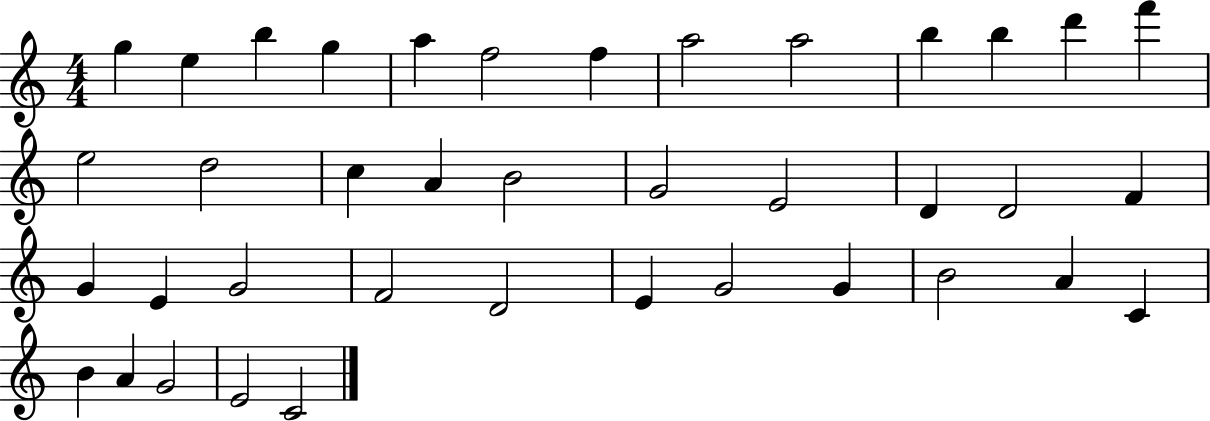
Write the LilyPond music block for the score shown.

{
  \clef treble
  \numericTimeSignature
  \time 4/4
  \key c \major
  g''4 e''4 b''4 g''4 | a''4 f''2 f''4 | a''2 a''2 | b''4 b''4 d'''4 f'''4 | \break e''2 d''2 | c''4 a'4 b'2 | g'2 e'2 | d'4 d'2 f'4 | \break g'4 e'4 g'2 | f'2 d'2 | e'4 g'2 g'4 | b'2 a'4 c'4 | \break b'4 a'4 g'2 | e'2 c'2 | \bar "|."
}